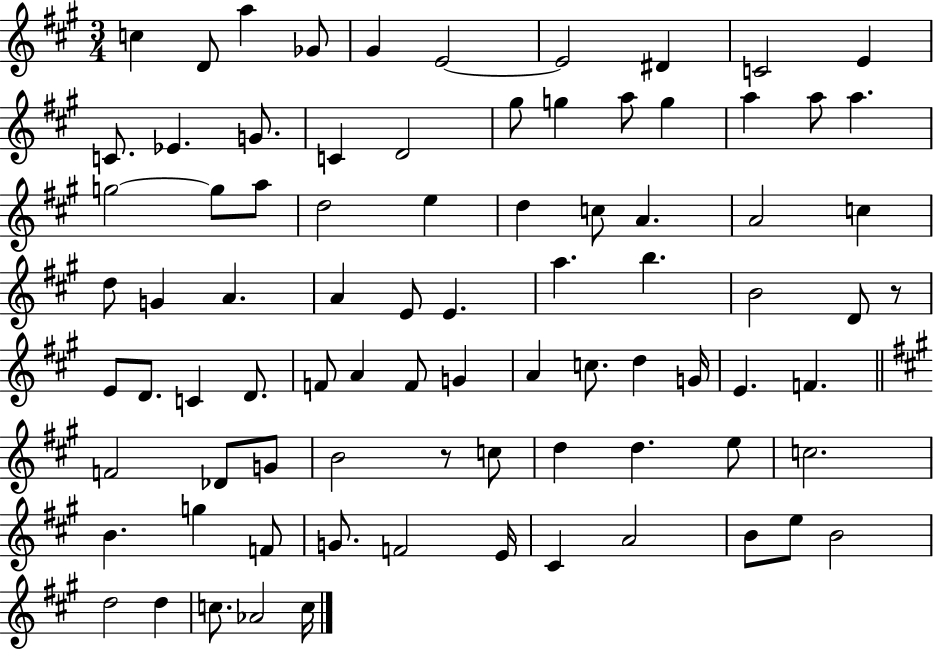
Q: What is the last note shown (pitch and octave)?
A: C5